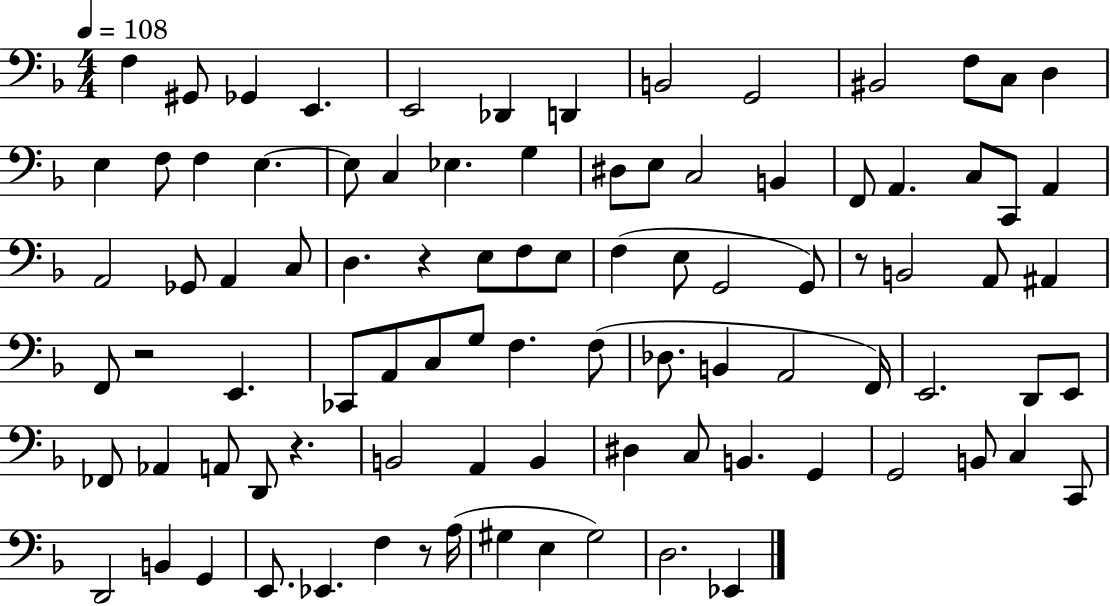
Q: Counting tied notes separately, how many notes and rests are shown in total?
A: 92